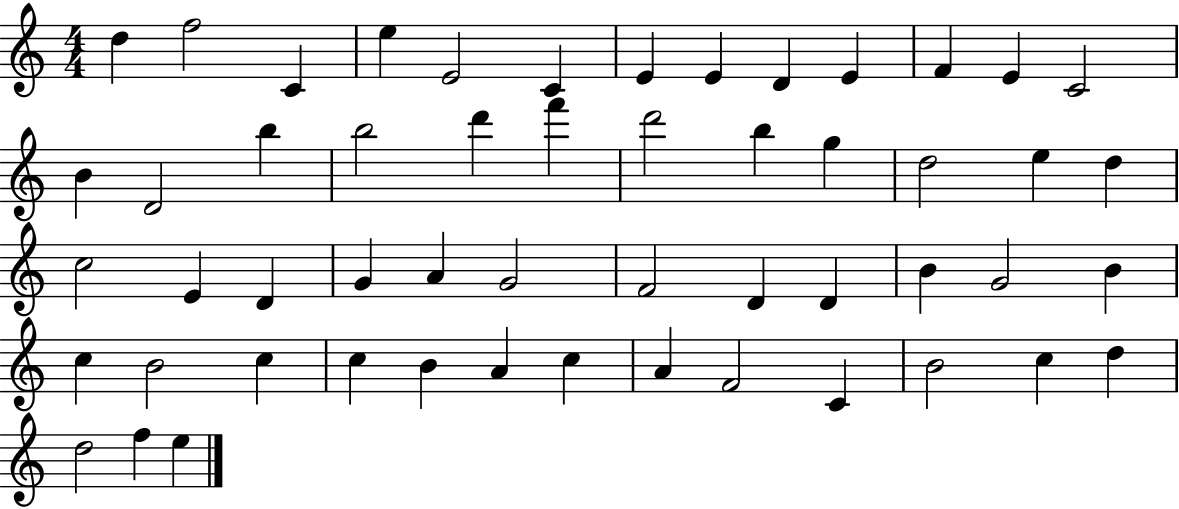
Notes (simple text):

D5/q F5/h C4/q E5/q E4/h C4/q E4/q E4/q D4/q E4/q F4/q E4/q C4/h B4/q D4/h B5/q B5/h D6/q F6/q D6/h B5/q G5/q D5/h E5/q D5/q C5/h E4/q D4/q G4/q A4/q G4/h F4/h D4/q D4/q B4/q G4/h B4/q C5/q B4/h C5/q C5/q B4/q A4/q C5/q A4/q F4/h C4/q B4/h C5/q D5/q D5/h F5/q E5/q